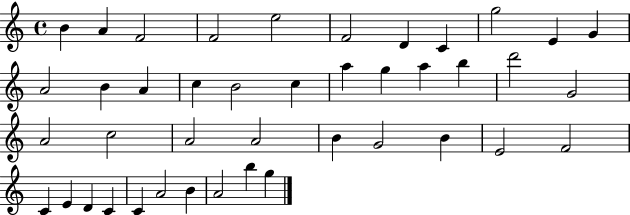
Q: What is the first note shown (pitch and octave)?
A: B4